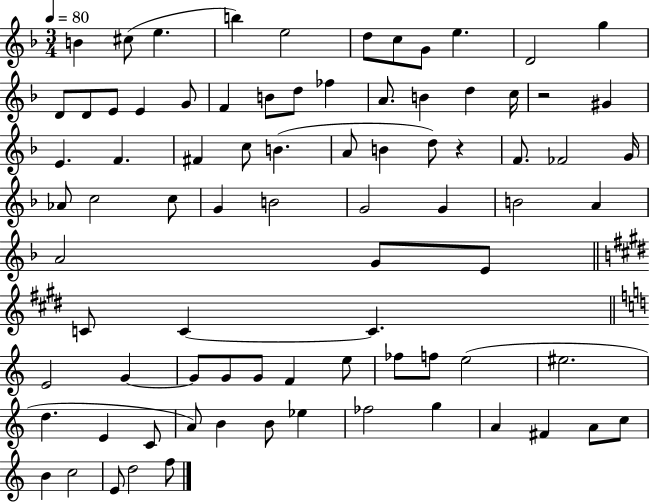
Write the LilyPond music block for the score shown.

{
  \clef treble
  \numericTimeSignature
  \time 3/4
  \key f \major
  \tempo 4 = 80
  b'4 cis''8( e''4. | b''4) e''2 | d''8 c''8 g'8 e''4. | d'2 g''4 | \break d'8 d'8 e'8 e'4 g'8 | f'4 b'8 d''8 fes''4 | a'8. b'4 d''4 c''16 | r2 gis'4 | \break e'4. f'4. | fis'4 c''8 b'4.( | a'8 b'4 d''8) r4 | f'8. fes'2 g'16 | \break aes'8 c''2 c''8 | g'4 b'2 | g'2 g'4 | b'2 a'4 | \break a'2 g'8 e'8 | \bar "||" \break \key e \major c'8 c'4~ c'4. | \bar "||" \break \key a \minor e'2 g'4~ | g'8 g'8 g'8 f'4 e''8 | fes''8 f''8 e''2( | eis''2. | \break d''4. e'4 c'8 | a'8) b'4 b'8 ees''4 | fes''2 g''4 | a'4 fis'4 a'8 c''8 | \break b'4 c''2 | e'8 d''2 f''8 | \bar "|."
}